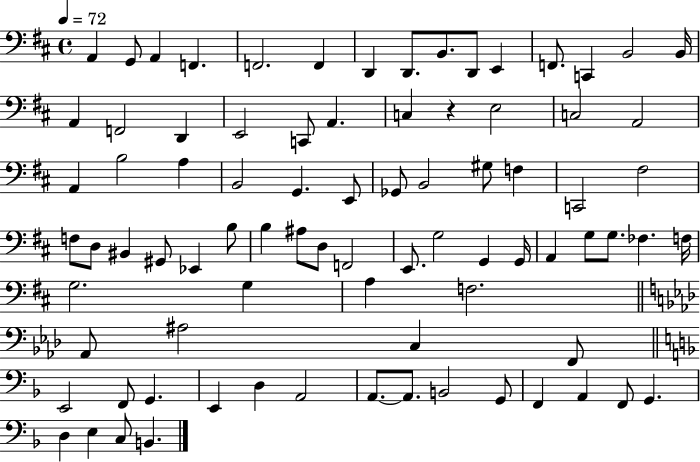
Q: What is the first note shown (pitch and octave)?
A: A2